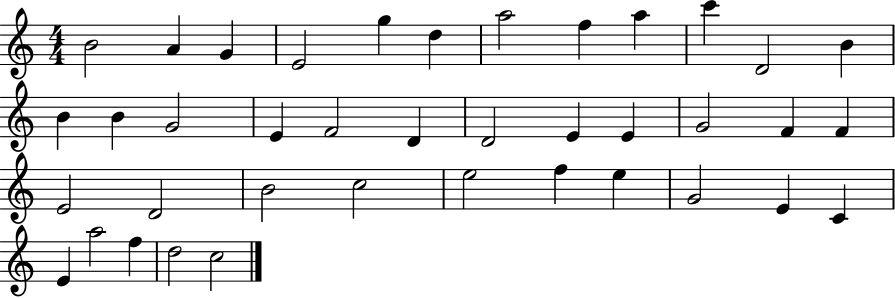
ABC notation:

X:1
T:
M:4/4
L:1/8
K:C
B4 A2 G2 | E4 g2 d2 | a4 f2 a2 | c'2 D4 B2 |
B2 B2 G4 | E2 F4 D2 | D4 E2 E2 | G4 F2 F2 |
E4 D4 | B4 c4 | e4 f2 e2 | G4 E2 C2 |
E2 a4 f2 | d4 c4 |]